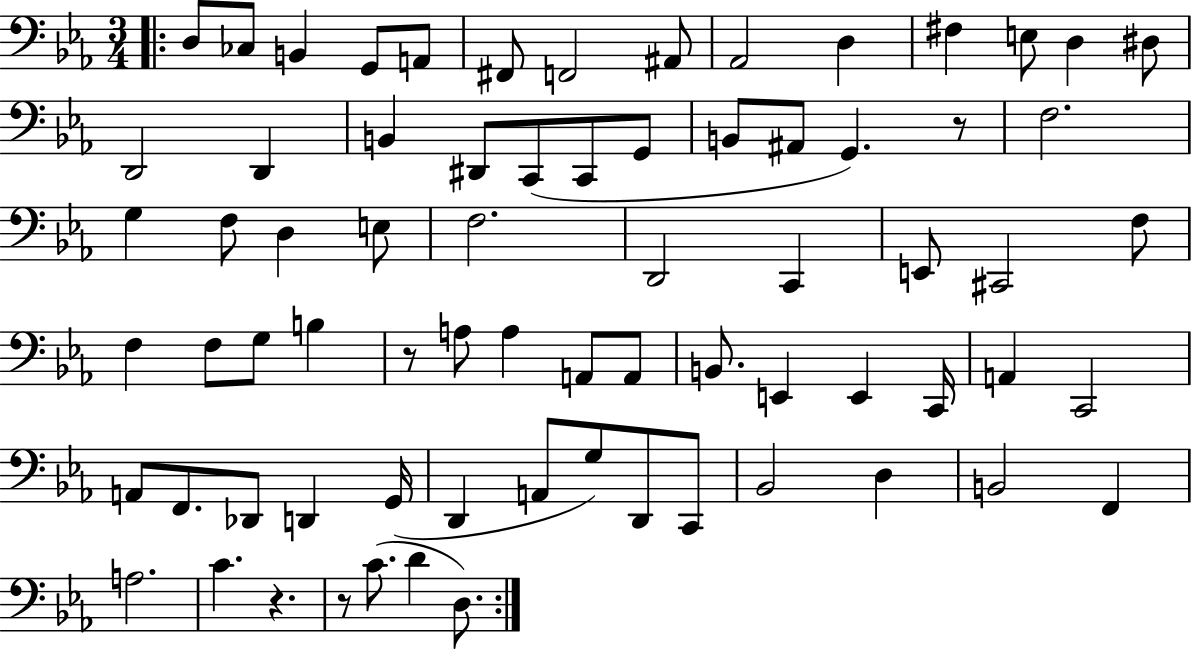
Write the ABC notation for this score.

X:1
T:
M:3/4
L:1/8
K:Eb clef=bass
|: D, _C, =B,,2 G,, =A,, | ^F,, =F,,4 ^A,, | A,,4 D,2 | ^F,2 =E, D,2 ^D, |
D,,4 D,,2 | =B,,2 ^D,, (C,, C,, G,, | =B,, ^A,, G,,3) z | F,6 |
G,2 F, D,2 =E, | F,6 | D,,4 C,,2 | =E,, ^C,,4 F, |
F,2 F, G, =B,2 | z =A, =A,2 =A,, =A,, | =B,,3/2 =E,,2 =E,,2 C,,/2 | =A,,2 C,,4 |
=A,, F,,3/2 _D,, =D,,2 (G,,/2 | D,,2 =A,, G,) D,, C,, | B,,4 D,2 | =B,,4 F,,2 |
=A,6 | C3 z3 | z (C3/2 D2 D,3/2) :|